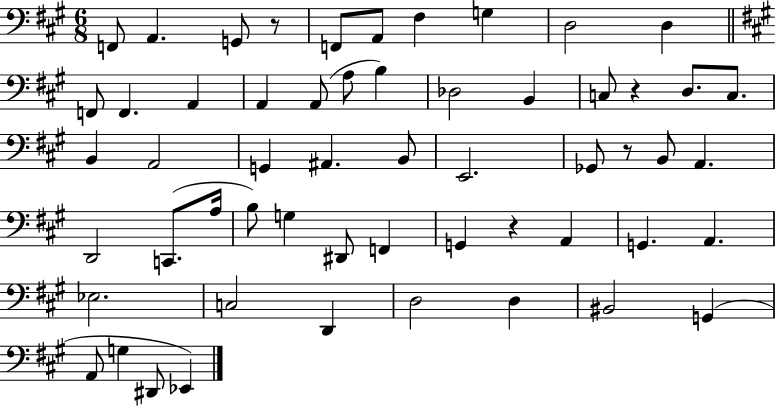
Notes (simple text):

F2/e A2/q. G2/e R/e F2/e A2/e F#3/q G3/q D3/h D3/q F2/e F2/q. A2/q A2/q A2/e A3/e B3/q Db3/h B2/q C3/e R/q D3/e. C3/e. B2/q A2/h G2/q A#2/q. B2/e E2/h. Gb2/e R/e B2/e A2/q. D2/h C2/e. A3/s B3/e G3/q D#2/e F2/q G2/q R/q A2/q G2/q. A2/q. Eb3/h. C3/h D2/q D3/h D3/q B#2/h G2/q A2/e G3/q D#2/e Eb2/q